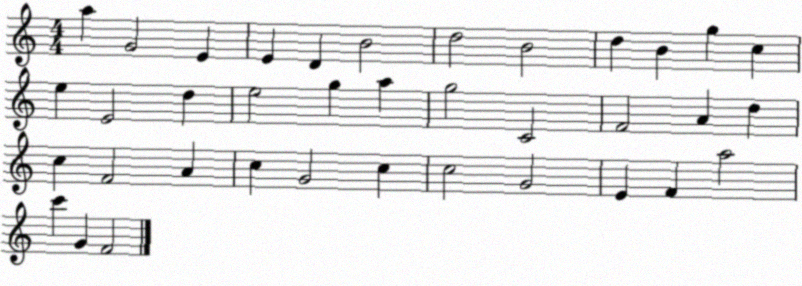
X:1
T:
M:4/4
L:1/8
K:C
a2 G4 E2 | E2 D2 B4 | d4 B4 | d2 B2 g2 c2 |
e2 E4 d2 | e4 g2 a2 | g4 C4 | F4 A2 d2 |
c2 F4 A2 | c2 G4 c2 | c4 G4 | E2 F2 a4 |
c'2 G2 F4 |]